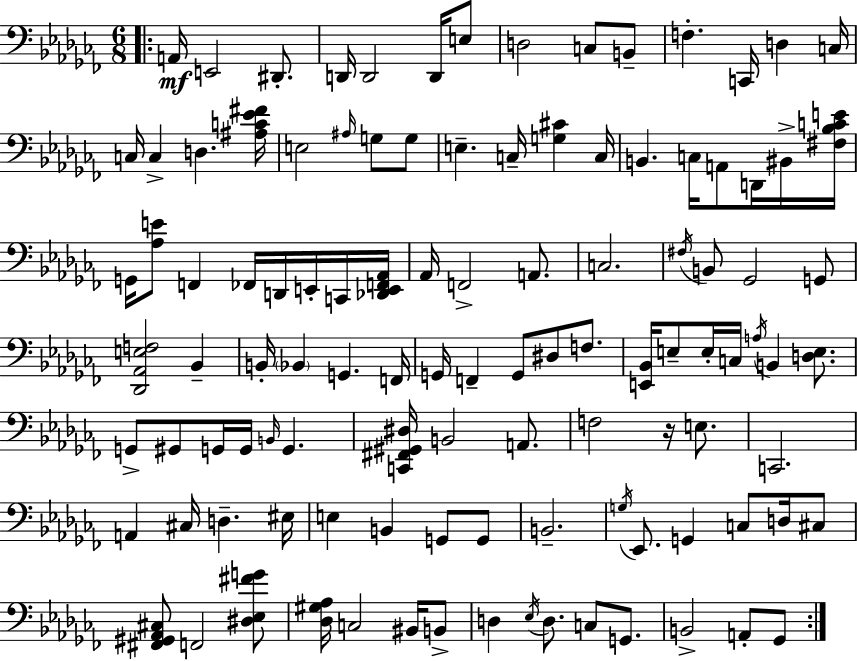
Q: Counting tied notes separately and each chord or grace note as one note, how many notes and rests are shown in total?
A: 109